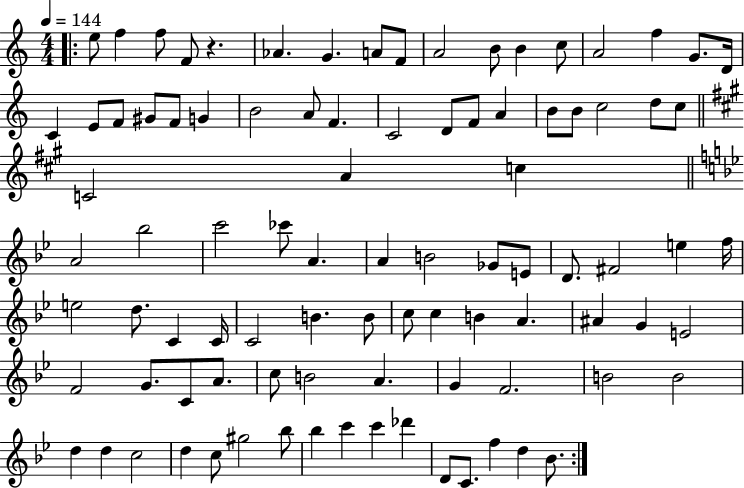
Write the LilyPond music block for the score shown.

{
  \clef treble
  \numericTimeSignature
  \time 4/4
  \key c \major
  \tempo 4 = 144
  \repeat volta 2 { \bar ".|:" e''8 f''4 f''8 f'8 r4. | aes'4. g'4. a'8 f'8 | a'2 b'8 b'4 c''8 | a'2 f''4 g'8. d'16 | \break c'4 e'8 f'8 gis'8 f'8 g'4 | b'2 a'8 f'4. | c'2 d'8 f'8 a'4 | b'8 b'8 c''2 d''8 c''8 | \break \bar "||" \break \key a \major c'2 a'4 c''4 | \bar "||" \break \key g \minor a'2 bes''2 | c'''2 ces'''8 a'4. | a'4 b'2 ges'8 e'8 | d'8. fis'2 e''4 f''16 | \break e''2 d''8. c'4 c'16 | c'2 b'4. b'8 | c''8 c''4 b'4 a'4. | ais'4 g'4 e'2 | \break f'2 g'8. c'8 a'8. | c''8 b'2 a'4. | g'4 f'2. | b'2 b'2 | \break d''4 d''4 c''2 | d''4 c''8 gis''2 bes''8 | bes''4 c'''4 c'''4 des'''4 | d'8 c'8. f''4 d''4 bes'8. | \break }
}